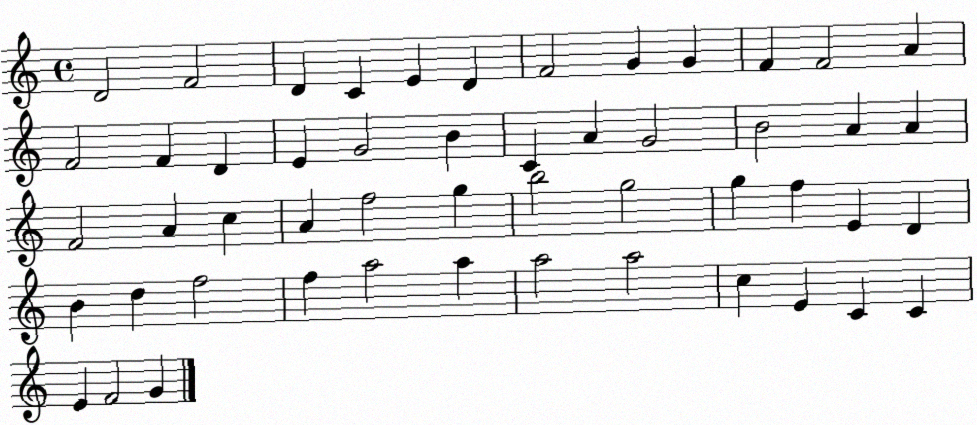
X:1
T:
M:C
L:1/8
K:C
D4 F4 | D2 C2 E2 D2 | F4 G2 G2 | F2 F4 A2 |
F4 F2 D2 | E2 G4 B2 | C2 A2 G4 | B4 A2 A2 |
F4 A2 c2 | A2 f4 g2 | b4 g4 | g2 f2 E2 D2 |
B2 d2 f4 | f2 a4 a2 | a4 a4 | c2 E2 C2 C2 |
E2 F4 G2 |]